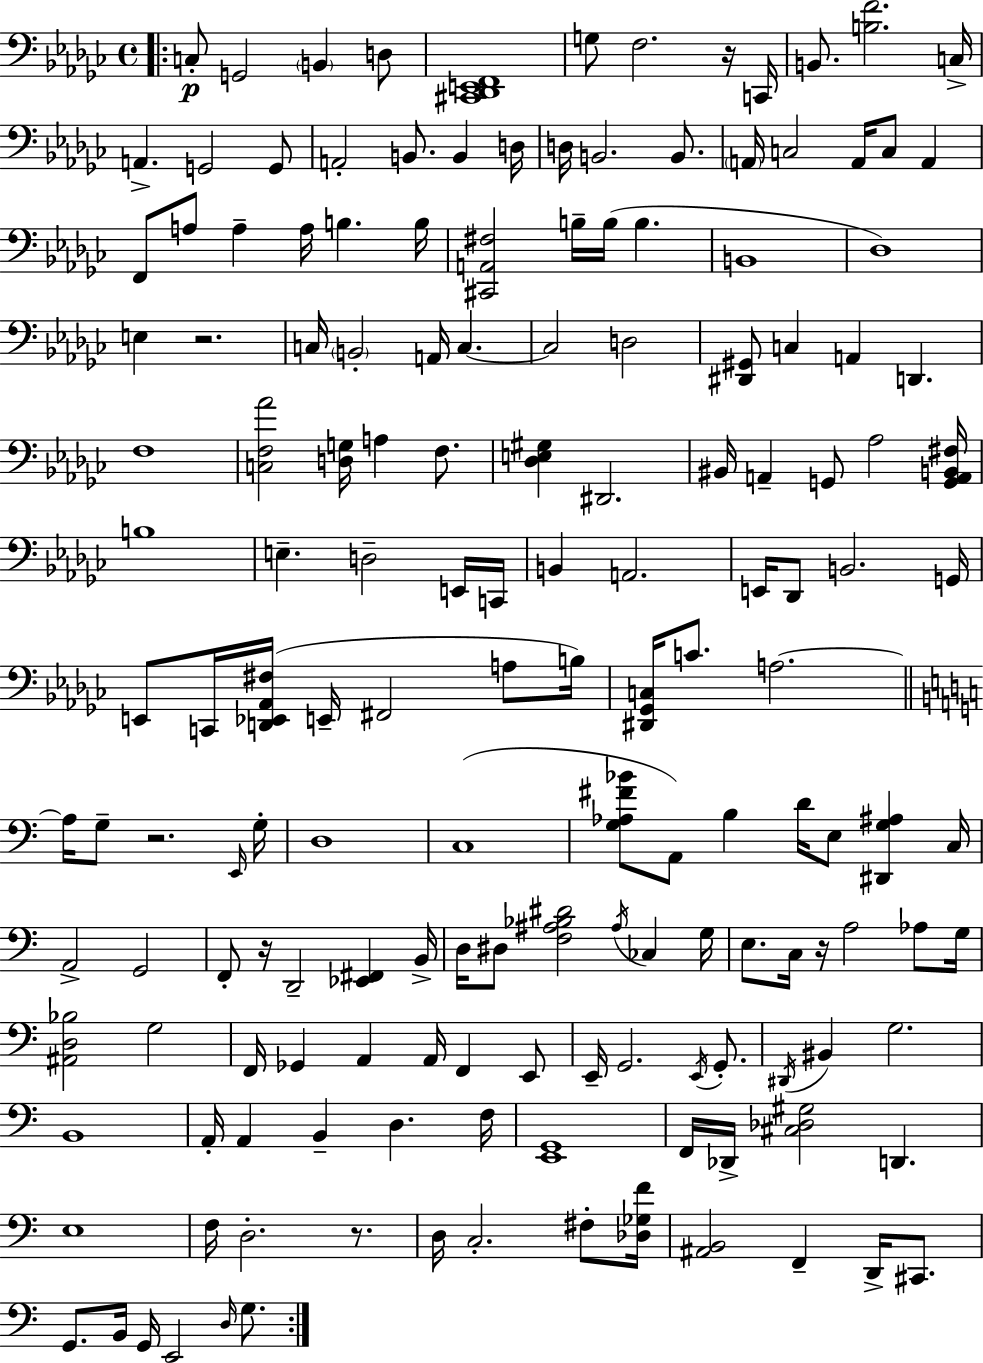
X:1
T:
M:C
L:1/8
K:Ebm clef=bass
|: !p!.=C, =G,,4 =B,,2 =D, | [^C,,D,,=E,,F,,]8 | =G, F,6 z/2 =C,,/2 | =B,,3/2 [=B,F]6 !accent!=C,/2 |
!accent!=A,,3 =G,,4 =G,, | .=A,,4 =B,,3/2 =B,,2 =D,/2 | =D,/2 =B,,6 =B,,3/2 | =A,,/2 =C,4 =A,,/2 =C, =A,,2 |
F,, =A, !tenuto!=A,2 =A,/2 =B,3 =B,/2 | [^C,,=A,,^F,]4 !tenuto!=B,/2 (=B,/2 =B,3 | =B,,8 | D,8) |
=E,2 z6 | =C,/2 .=B,,4 =A,,/2 =C,3- | =C,4 =D,4 | [^D,,^G,,] =C,2 =A,,2 =D,,3 |
F,8 | [=C,F,A]4 [=D,=G,]/2 =A,2 F,3/2 | [D,=E,^G,]2 ^D,,6 | ^B,,/2 !tenuto!=A,,2 =G,, _A,4 [=G,,=A,,=B,,^F,]/2 |
=B,8 | !tenuto!=E,3 !tenuto!=D,4 =E,,/2 =C,,/2 | =B,,2 =A,,6 | =E,,/2 D,, =B,,6 =G,,/2 |
=E,, =C,,/2 ([=D,,_E,,A,,^F,]/2 !tenuto!=E,,/2 ^F,,4 =A, =B,/2) | [^D,,G,,=C,]/2 =C3/2 =A,6- ||
K:Am clef=bass
A,/2 !tenuto!G, z6 {E,,/2} .G,/2 | D,8 | (C,8 | [G,_A,^F_B] =A,,) =B,2 D/2 E, [^D,,G,^A,]2 C,/2 |
!accent!A,,4 G,,4 | .F,, z/2 !tenuto!D,,4 [_E,,^F,,]2 !accent!B,,/2 | D,/2 ^D, [F,^A,_B,^D]4 {/^A,/2} _C,2 G,/2 | E,3/2 C,/2 z/2 A,4 _A, G,/2 |
[^A,,D,_B,]4 G,4 | F,,/2 _G,,2 A,,2 A,,/2 F,,2 E,, | !tenuto!E,,/2 G,,6 {/E,,/2} .G,,3/2 | {/^D,,/2} ^B,,2 G,6 |
B,,8 | .A,,/2 A,,2 !tenuto!B,,2 D,3 F,/2 | [E,,G,,]8 | F,,/2 !accent!_D,,/2 [^C,_D,^G,]4 =D,,3 |
E,8 | F,/2 .D,6 z3/2 | D,/2 .C,6 .^F, [_D,_G,=F]/2 | [^A,,B,,]4 !tenuto!F,,2 !accent!D,,/2 ^C,,3/2 |
G,,3/2 B,,/2 G,,/2 E,,4 {D,/2} G,3/2 :|